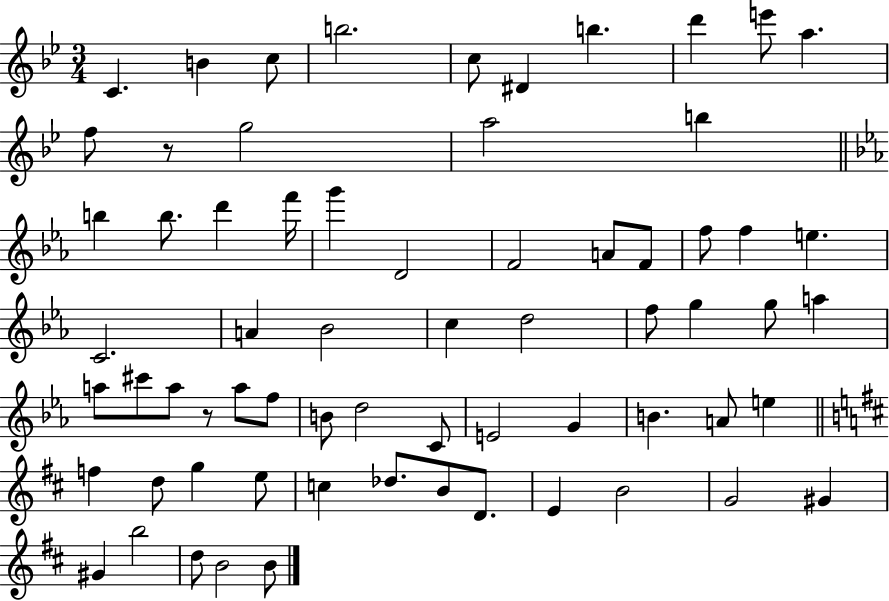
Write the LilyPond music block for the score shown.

{
  \clef treble
  \numericTimeSignature
  \time 3/4
  \key bes \major
  c'4. b'4 c''8 | b''2. | c''8 dis'4 b''4. | d'''4 e'''8 a''4. | \break f''8 r8 g''2 | a''2 b''4 | \bar "||" \break \key c \minor b''4 b''8. d'''4 f'''16 | g'''4 d'2 | f'2 a'8 f'8 | f''8 f''4 e''4. | \break c'2. | a'4 bes'2 | c''4 d''2 | f''8 g''4 g''8 a''4 | \break a''8 cis'''8 a''8 r8 a''8 f''8 | b'8 d''2 c'8 | e'2 g'4 | b'4. a'8 e''4 | \break \bar "||" \break \key b \minor f''4 d''8 g''4 e''8 | c''4 des''8. b'8 d'8. | e'4 b'2 | g'2 gis'4 | \break gis'4 b''2 | d''8 b'2 b'8 | \bar "|."
}